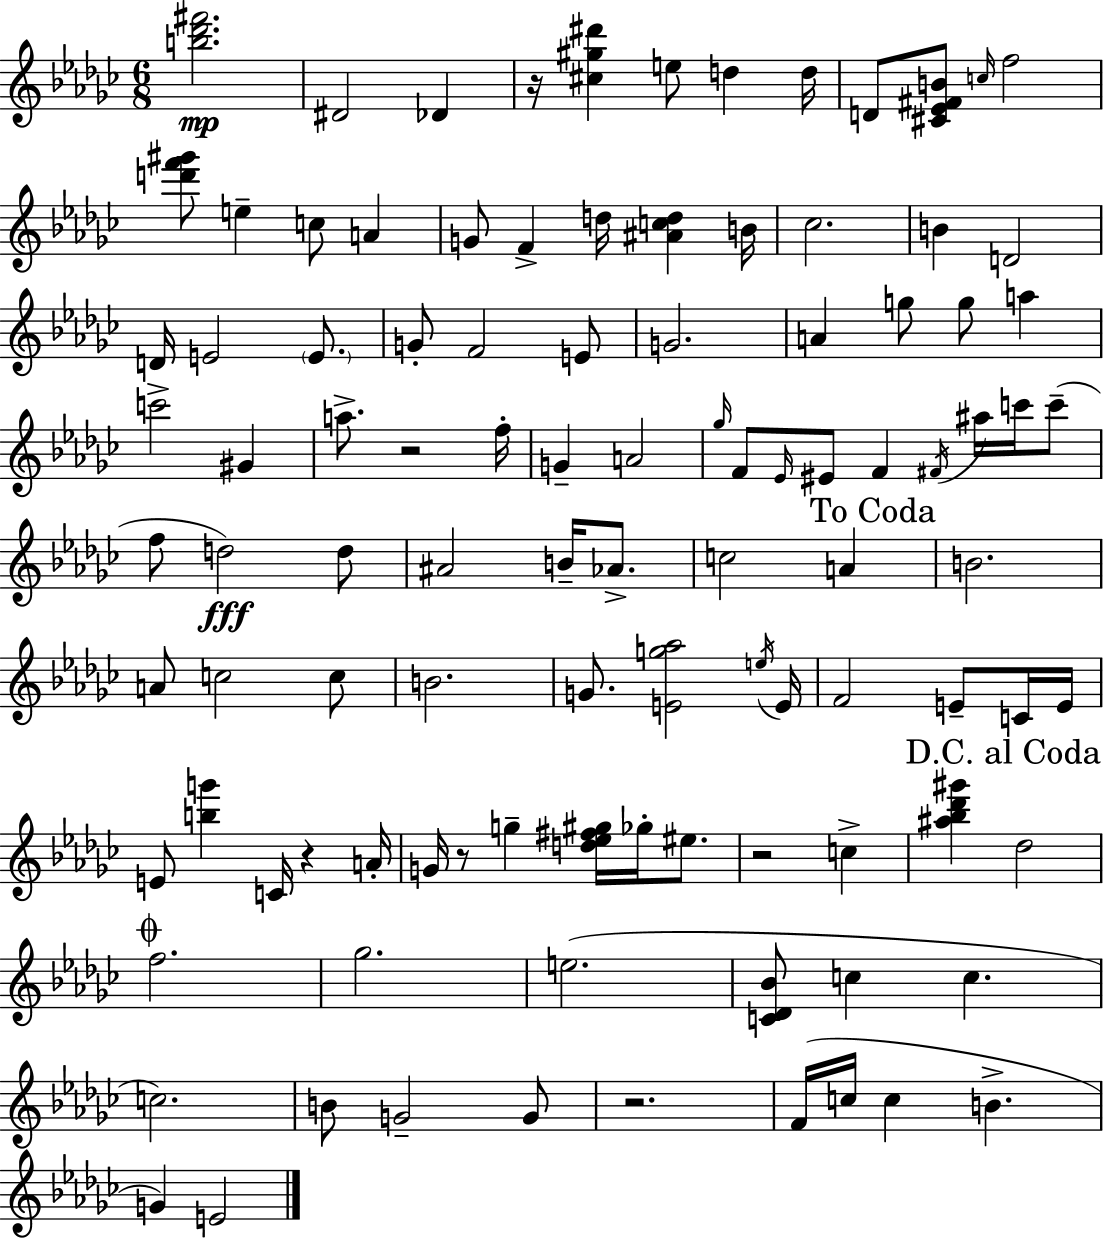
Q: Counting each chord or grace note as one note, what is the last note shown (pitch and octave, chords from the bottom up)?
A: E4